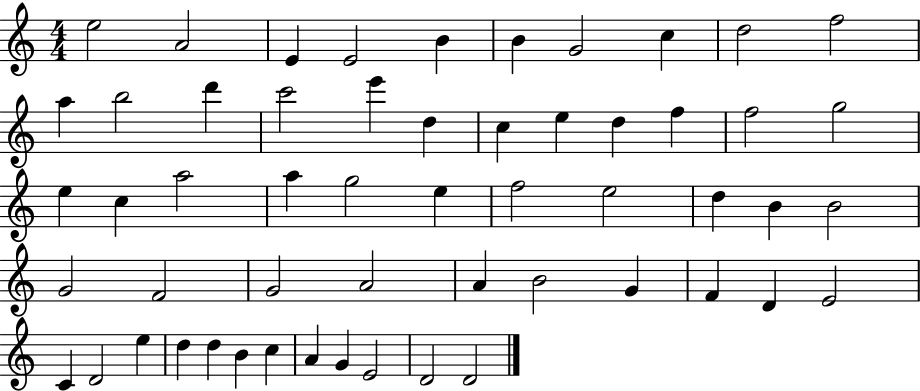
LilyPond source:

{
  \clef treble
  \numericTimeSignature
  \time 4/4
  \key c \major
  e''2 a'2 | e'4 e'2 b'4 | b'4 g'2 c''4 | d''2 f''2 | \break a''4 b''2 d'''4 | c'''2 e'''4 d''4 | c''4 e''4 d''4 f''4 | f''2 g''2 | \break e''4 c''4 a''2 | a''4 g''2 e''4 | f''2 e''2 | d''4 b'4 b'2 | \break g'2 f'2 | g'2 a'2 | a'4 b'2 g'4 | f'4 d'4 e'2 | \break c'4 d'2 e''4 | d''4 d''4 b'4 c''4 | a'4 g'4 e'2 | d'2 d'2 | \break \bar "|."
}